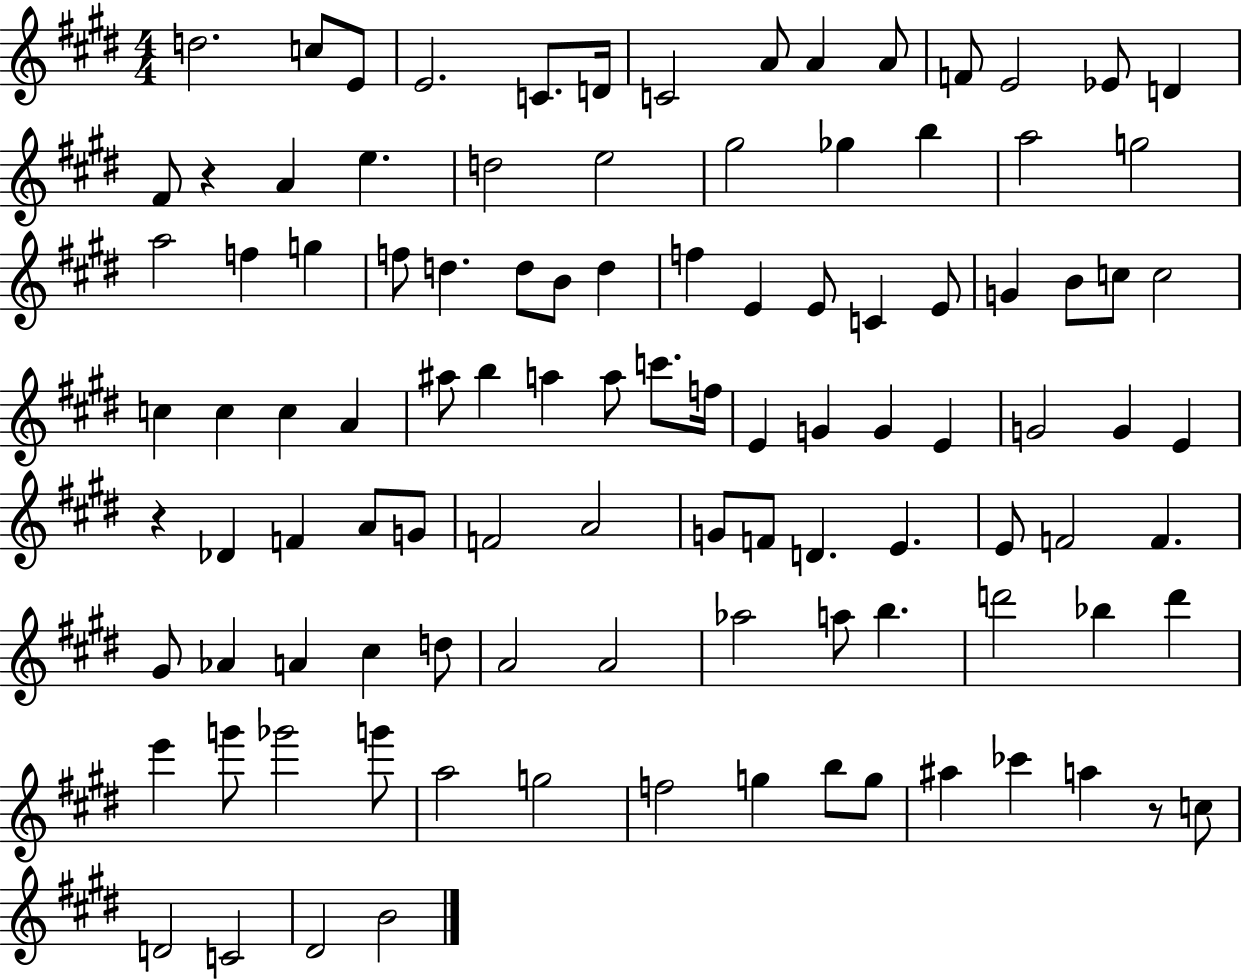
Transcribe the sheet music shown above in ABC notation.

X:1
T:
M:4/4
L:1/8
K:E
=d6 =c E | E6 =C3/2 =D/2 | =C4 A A2 A | =F E4 _E =D2 |
F z2 A2 e3 | =d4 e4 | g4 _g2 b2 | a4 =g4 |
a4 =f2 =g2 | =f =d3 =d B =d2 | =f2 E2 E =C2 E | =G2 B =c =c4 |
=c2 =c2 =c2 A2 | ^a b2 =a2 =a =c'3/2 =f/2 | E2 =G2 =G2 E2 | =G4 =G2 E2 |
z2 _D2 =F2 A =G | =F4 A4 | =G =F =D3 E3 | E =F4 =F3 |
G _A2 =A2 c2 =d | A4 A4 | _a4 =a b3 | =d'4 _b2 =d'2 |
e'2 =g' _g'4 =g' | a4 =g4 | =f4 =g2 b =g | ^a2 _c'2 =a2 z =c |
=D4 =C4 | D4 B4 |]